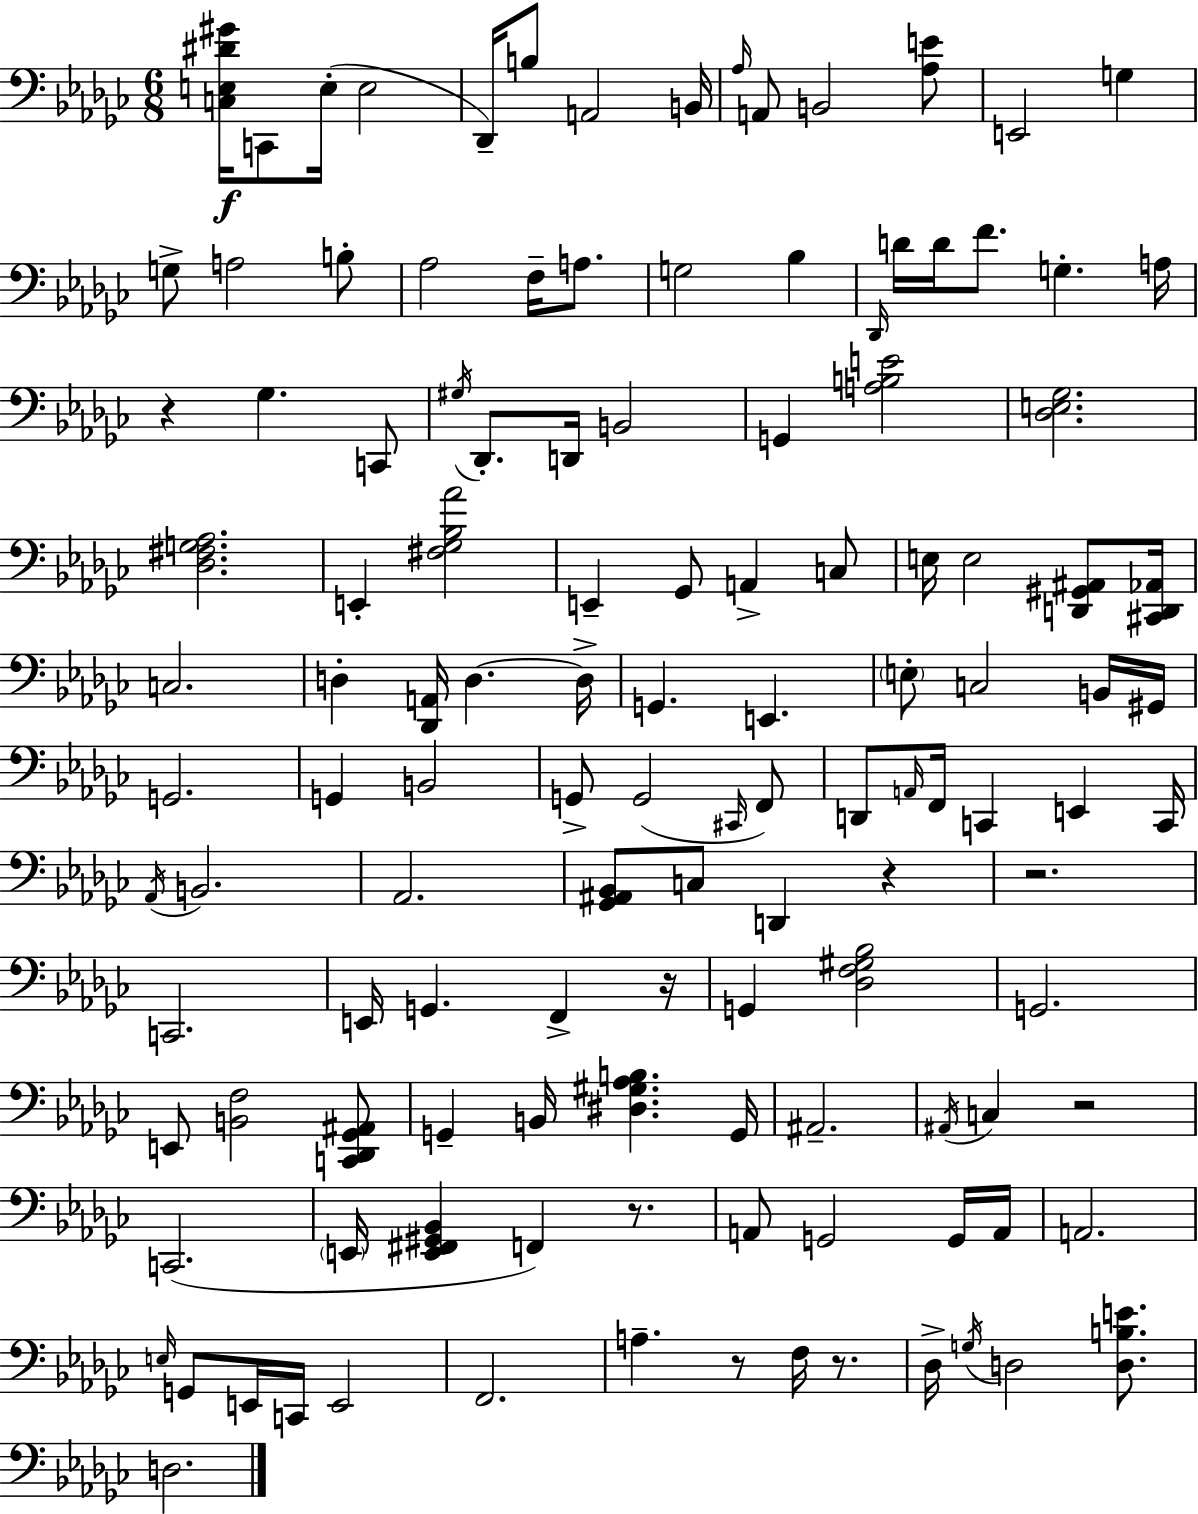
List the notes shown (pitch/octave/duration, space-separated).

[C3,E3,D#4,G#4]/s C2/e E3/s E3/h Db2/s B3/e A2/h B2/s {Ab3/s} A2/e B2/h [Ab3,E4]/e E2/h G3/q G3/e A3/h B3/e Ab3/h F3/s A3/e. G3/h Bb3/q {Db2/s} D4/s D4/s F4/e. G3/q. A3/s R/q Gb3/q. C2/e {G#3/s} Db2/e. D2/s B2/h G2/q [A3,B3,E4]/h [Db3,E3,Gb3]/h. [Db3,F#3,G3,Ab3]/h. E2/q [F#3,Gb3,Bb3,Ab4]/h E2/q Gb2/e A2/q C3/e E3/s E3/h [D2,G#2,A#2]/e [C#2,D2,Ab2]/s C3/h. D3/q [Db2,A2]/s D3/q. D3/s G2/q. E2/q. E3/e C3/h B2/s G#2/s G2/h. G2/q B2/h G2/e G2/h {C#2/s} F2/e D2/e {A2/s} F2/s C2/q E2/q C2/s {Ab2/s} B2/h. Ab2/h. [Gb2,A#2,Bb2]/e C3/e D2/q R/q R/h. C2/h. E2/s G2/q. F2/q R/s G2/q [Db3,F3,G#3,Bb3]/h G2/h. E2/e [B2,F3]/h [C2,Db2,Gb2,A#2]/e G2/q B2/s [D#3,G#3,Ab3,B3]/q. G2/s A#2/h. {A#2/s} C3/q R/h C2/h. E2/s [E2,F#2,G#2,Bb2]/q F2/q R/e. A2/e G2/h G2/s A2/s A2/h. {E3/s} G2/e E2/s C2/s E2/h F2/h. A3/q. R/e F3/s R/e. Db3/s {G3/s} D3/h [D3,B3,E4]/e. D3/h.